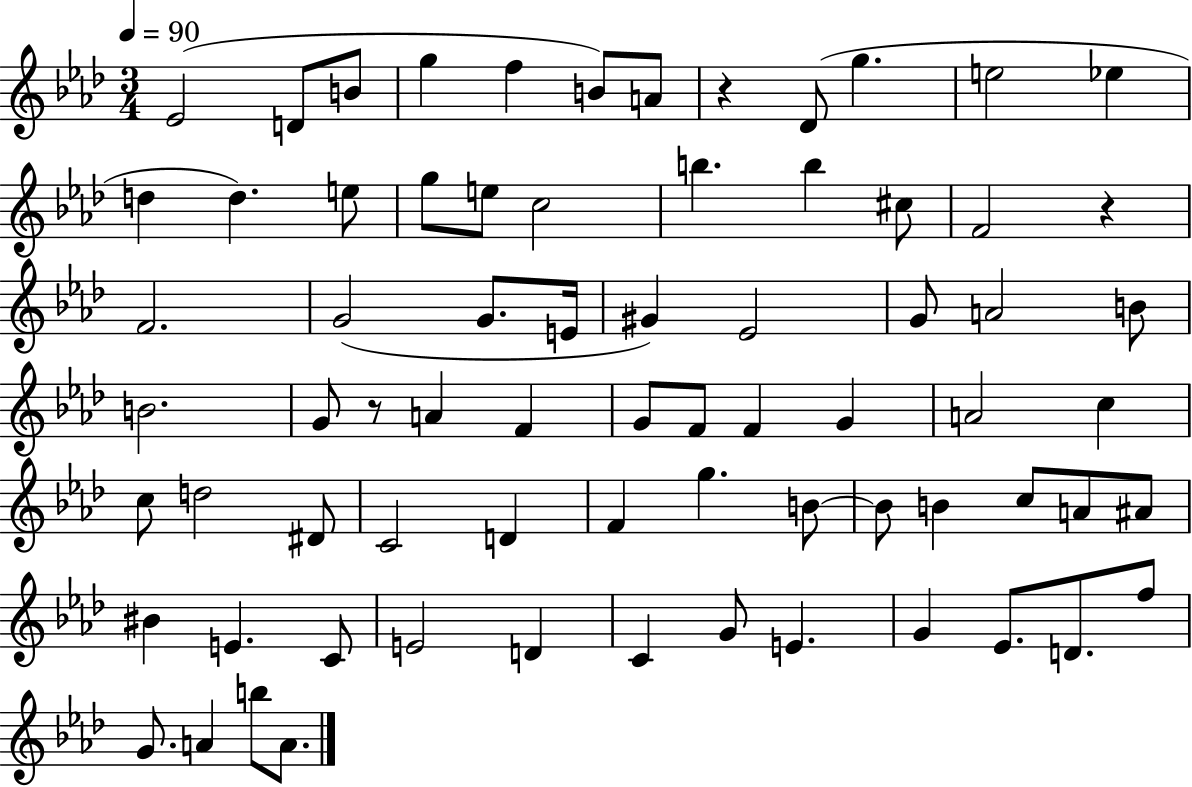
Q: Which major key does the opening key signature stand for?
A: Ab major